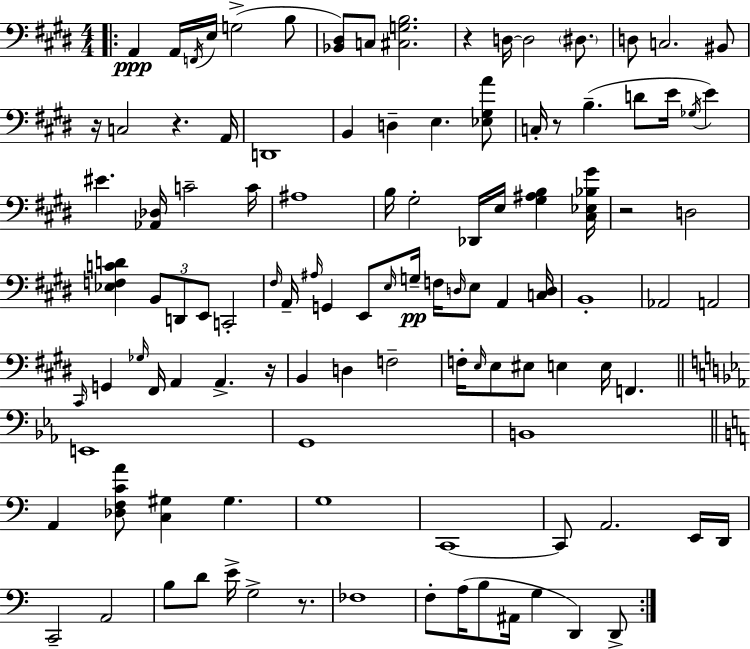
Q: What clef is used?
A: bass